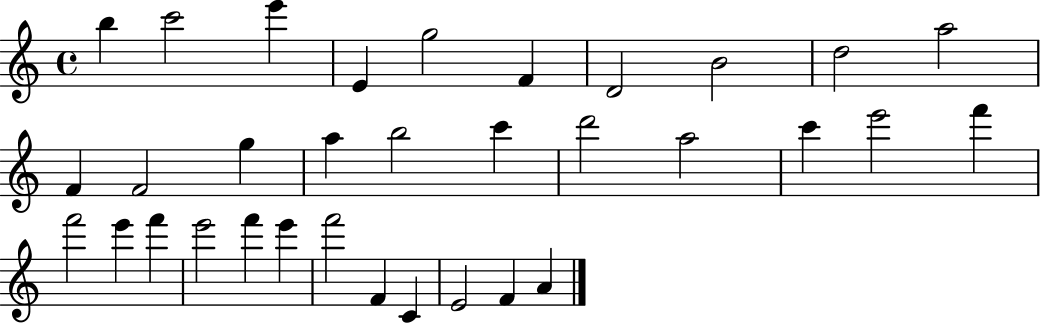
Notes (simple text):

B5/q C6/h E6/q E4/q G5/h F4/q D4/h B4/h D5/h A5/h F4/q F4/h G5/q A5/q B5/h C6/q D6/h A5/h C6/q E6/h F6/q F6/h E6/q F6/q E6/h F6/q E6/q F6/h F4/q C4/q E4/h F4/q A4/q